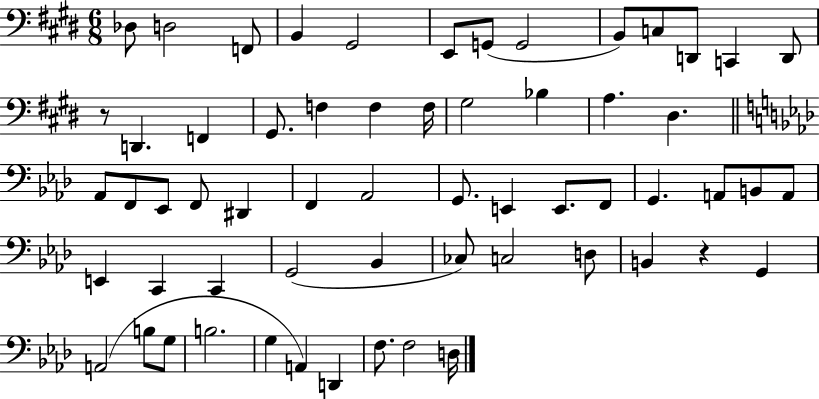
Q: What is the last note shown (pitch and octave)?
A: D3